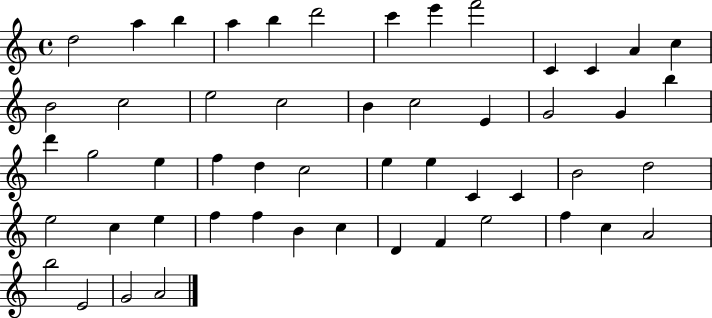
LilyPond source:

{
  \clef treble
  \time 4/4
  \defaultTimeSignature
  \key c \major
  d''2 a''4 b''4 | a''4 b''4 d'''2 | c'''4 e'''4 f'''2 | c'4 c'4 a'4 c''4 | \break b'2 c''2 | e''2 c''2 | b'4 c''2 e'4 | g'2 g'4 b''4 | \break d'''4 g''2 e''4 | f''4 d''4 c''2 | e''4 e''4 c'4 c'4 | b'2 d''2 | \break e''2 c''4 e''4 | f''4 f''4 b'4 c''4 | d'4 f'4 e''2 | f''4 c''4 a'2 | \break b''2 e'2 | g'2 a'2 | \bar "|."
}